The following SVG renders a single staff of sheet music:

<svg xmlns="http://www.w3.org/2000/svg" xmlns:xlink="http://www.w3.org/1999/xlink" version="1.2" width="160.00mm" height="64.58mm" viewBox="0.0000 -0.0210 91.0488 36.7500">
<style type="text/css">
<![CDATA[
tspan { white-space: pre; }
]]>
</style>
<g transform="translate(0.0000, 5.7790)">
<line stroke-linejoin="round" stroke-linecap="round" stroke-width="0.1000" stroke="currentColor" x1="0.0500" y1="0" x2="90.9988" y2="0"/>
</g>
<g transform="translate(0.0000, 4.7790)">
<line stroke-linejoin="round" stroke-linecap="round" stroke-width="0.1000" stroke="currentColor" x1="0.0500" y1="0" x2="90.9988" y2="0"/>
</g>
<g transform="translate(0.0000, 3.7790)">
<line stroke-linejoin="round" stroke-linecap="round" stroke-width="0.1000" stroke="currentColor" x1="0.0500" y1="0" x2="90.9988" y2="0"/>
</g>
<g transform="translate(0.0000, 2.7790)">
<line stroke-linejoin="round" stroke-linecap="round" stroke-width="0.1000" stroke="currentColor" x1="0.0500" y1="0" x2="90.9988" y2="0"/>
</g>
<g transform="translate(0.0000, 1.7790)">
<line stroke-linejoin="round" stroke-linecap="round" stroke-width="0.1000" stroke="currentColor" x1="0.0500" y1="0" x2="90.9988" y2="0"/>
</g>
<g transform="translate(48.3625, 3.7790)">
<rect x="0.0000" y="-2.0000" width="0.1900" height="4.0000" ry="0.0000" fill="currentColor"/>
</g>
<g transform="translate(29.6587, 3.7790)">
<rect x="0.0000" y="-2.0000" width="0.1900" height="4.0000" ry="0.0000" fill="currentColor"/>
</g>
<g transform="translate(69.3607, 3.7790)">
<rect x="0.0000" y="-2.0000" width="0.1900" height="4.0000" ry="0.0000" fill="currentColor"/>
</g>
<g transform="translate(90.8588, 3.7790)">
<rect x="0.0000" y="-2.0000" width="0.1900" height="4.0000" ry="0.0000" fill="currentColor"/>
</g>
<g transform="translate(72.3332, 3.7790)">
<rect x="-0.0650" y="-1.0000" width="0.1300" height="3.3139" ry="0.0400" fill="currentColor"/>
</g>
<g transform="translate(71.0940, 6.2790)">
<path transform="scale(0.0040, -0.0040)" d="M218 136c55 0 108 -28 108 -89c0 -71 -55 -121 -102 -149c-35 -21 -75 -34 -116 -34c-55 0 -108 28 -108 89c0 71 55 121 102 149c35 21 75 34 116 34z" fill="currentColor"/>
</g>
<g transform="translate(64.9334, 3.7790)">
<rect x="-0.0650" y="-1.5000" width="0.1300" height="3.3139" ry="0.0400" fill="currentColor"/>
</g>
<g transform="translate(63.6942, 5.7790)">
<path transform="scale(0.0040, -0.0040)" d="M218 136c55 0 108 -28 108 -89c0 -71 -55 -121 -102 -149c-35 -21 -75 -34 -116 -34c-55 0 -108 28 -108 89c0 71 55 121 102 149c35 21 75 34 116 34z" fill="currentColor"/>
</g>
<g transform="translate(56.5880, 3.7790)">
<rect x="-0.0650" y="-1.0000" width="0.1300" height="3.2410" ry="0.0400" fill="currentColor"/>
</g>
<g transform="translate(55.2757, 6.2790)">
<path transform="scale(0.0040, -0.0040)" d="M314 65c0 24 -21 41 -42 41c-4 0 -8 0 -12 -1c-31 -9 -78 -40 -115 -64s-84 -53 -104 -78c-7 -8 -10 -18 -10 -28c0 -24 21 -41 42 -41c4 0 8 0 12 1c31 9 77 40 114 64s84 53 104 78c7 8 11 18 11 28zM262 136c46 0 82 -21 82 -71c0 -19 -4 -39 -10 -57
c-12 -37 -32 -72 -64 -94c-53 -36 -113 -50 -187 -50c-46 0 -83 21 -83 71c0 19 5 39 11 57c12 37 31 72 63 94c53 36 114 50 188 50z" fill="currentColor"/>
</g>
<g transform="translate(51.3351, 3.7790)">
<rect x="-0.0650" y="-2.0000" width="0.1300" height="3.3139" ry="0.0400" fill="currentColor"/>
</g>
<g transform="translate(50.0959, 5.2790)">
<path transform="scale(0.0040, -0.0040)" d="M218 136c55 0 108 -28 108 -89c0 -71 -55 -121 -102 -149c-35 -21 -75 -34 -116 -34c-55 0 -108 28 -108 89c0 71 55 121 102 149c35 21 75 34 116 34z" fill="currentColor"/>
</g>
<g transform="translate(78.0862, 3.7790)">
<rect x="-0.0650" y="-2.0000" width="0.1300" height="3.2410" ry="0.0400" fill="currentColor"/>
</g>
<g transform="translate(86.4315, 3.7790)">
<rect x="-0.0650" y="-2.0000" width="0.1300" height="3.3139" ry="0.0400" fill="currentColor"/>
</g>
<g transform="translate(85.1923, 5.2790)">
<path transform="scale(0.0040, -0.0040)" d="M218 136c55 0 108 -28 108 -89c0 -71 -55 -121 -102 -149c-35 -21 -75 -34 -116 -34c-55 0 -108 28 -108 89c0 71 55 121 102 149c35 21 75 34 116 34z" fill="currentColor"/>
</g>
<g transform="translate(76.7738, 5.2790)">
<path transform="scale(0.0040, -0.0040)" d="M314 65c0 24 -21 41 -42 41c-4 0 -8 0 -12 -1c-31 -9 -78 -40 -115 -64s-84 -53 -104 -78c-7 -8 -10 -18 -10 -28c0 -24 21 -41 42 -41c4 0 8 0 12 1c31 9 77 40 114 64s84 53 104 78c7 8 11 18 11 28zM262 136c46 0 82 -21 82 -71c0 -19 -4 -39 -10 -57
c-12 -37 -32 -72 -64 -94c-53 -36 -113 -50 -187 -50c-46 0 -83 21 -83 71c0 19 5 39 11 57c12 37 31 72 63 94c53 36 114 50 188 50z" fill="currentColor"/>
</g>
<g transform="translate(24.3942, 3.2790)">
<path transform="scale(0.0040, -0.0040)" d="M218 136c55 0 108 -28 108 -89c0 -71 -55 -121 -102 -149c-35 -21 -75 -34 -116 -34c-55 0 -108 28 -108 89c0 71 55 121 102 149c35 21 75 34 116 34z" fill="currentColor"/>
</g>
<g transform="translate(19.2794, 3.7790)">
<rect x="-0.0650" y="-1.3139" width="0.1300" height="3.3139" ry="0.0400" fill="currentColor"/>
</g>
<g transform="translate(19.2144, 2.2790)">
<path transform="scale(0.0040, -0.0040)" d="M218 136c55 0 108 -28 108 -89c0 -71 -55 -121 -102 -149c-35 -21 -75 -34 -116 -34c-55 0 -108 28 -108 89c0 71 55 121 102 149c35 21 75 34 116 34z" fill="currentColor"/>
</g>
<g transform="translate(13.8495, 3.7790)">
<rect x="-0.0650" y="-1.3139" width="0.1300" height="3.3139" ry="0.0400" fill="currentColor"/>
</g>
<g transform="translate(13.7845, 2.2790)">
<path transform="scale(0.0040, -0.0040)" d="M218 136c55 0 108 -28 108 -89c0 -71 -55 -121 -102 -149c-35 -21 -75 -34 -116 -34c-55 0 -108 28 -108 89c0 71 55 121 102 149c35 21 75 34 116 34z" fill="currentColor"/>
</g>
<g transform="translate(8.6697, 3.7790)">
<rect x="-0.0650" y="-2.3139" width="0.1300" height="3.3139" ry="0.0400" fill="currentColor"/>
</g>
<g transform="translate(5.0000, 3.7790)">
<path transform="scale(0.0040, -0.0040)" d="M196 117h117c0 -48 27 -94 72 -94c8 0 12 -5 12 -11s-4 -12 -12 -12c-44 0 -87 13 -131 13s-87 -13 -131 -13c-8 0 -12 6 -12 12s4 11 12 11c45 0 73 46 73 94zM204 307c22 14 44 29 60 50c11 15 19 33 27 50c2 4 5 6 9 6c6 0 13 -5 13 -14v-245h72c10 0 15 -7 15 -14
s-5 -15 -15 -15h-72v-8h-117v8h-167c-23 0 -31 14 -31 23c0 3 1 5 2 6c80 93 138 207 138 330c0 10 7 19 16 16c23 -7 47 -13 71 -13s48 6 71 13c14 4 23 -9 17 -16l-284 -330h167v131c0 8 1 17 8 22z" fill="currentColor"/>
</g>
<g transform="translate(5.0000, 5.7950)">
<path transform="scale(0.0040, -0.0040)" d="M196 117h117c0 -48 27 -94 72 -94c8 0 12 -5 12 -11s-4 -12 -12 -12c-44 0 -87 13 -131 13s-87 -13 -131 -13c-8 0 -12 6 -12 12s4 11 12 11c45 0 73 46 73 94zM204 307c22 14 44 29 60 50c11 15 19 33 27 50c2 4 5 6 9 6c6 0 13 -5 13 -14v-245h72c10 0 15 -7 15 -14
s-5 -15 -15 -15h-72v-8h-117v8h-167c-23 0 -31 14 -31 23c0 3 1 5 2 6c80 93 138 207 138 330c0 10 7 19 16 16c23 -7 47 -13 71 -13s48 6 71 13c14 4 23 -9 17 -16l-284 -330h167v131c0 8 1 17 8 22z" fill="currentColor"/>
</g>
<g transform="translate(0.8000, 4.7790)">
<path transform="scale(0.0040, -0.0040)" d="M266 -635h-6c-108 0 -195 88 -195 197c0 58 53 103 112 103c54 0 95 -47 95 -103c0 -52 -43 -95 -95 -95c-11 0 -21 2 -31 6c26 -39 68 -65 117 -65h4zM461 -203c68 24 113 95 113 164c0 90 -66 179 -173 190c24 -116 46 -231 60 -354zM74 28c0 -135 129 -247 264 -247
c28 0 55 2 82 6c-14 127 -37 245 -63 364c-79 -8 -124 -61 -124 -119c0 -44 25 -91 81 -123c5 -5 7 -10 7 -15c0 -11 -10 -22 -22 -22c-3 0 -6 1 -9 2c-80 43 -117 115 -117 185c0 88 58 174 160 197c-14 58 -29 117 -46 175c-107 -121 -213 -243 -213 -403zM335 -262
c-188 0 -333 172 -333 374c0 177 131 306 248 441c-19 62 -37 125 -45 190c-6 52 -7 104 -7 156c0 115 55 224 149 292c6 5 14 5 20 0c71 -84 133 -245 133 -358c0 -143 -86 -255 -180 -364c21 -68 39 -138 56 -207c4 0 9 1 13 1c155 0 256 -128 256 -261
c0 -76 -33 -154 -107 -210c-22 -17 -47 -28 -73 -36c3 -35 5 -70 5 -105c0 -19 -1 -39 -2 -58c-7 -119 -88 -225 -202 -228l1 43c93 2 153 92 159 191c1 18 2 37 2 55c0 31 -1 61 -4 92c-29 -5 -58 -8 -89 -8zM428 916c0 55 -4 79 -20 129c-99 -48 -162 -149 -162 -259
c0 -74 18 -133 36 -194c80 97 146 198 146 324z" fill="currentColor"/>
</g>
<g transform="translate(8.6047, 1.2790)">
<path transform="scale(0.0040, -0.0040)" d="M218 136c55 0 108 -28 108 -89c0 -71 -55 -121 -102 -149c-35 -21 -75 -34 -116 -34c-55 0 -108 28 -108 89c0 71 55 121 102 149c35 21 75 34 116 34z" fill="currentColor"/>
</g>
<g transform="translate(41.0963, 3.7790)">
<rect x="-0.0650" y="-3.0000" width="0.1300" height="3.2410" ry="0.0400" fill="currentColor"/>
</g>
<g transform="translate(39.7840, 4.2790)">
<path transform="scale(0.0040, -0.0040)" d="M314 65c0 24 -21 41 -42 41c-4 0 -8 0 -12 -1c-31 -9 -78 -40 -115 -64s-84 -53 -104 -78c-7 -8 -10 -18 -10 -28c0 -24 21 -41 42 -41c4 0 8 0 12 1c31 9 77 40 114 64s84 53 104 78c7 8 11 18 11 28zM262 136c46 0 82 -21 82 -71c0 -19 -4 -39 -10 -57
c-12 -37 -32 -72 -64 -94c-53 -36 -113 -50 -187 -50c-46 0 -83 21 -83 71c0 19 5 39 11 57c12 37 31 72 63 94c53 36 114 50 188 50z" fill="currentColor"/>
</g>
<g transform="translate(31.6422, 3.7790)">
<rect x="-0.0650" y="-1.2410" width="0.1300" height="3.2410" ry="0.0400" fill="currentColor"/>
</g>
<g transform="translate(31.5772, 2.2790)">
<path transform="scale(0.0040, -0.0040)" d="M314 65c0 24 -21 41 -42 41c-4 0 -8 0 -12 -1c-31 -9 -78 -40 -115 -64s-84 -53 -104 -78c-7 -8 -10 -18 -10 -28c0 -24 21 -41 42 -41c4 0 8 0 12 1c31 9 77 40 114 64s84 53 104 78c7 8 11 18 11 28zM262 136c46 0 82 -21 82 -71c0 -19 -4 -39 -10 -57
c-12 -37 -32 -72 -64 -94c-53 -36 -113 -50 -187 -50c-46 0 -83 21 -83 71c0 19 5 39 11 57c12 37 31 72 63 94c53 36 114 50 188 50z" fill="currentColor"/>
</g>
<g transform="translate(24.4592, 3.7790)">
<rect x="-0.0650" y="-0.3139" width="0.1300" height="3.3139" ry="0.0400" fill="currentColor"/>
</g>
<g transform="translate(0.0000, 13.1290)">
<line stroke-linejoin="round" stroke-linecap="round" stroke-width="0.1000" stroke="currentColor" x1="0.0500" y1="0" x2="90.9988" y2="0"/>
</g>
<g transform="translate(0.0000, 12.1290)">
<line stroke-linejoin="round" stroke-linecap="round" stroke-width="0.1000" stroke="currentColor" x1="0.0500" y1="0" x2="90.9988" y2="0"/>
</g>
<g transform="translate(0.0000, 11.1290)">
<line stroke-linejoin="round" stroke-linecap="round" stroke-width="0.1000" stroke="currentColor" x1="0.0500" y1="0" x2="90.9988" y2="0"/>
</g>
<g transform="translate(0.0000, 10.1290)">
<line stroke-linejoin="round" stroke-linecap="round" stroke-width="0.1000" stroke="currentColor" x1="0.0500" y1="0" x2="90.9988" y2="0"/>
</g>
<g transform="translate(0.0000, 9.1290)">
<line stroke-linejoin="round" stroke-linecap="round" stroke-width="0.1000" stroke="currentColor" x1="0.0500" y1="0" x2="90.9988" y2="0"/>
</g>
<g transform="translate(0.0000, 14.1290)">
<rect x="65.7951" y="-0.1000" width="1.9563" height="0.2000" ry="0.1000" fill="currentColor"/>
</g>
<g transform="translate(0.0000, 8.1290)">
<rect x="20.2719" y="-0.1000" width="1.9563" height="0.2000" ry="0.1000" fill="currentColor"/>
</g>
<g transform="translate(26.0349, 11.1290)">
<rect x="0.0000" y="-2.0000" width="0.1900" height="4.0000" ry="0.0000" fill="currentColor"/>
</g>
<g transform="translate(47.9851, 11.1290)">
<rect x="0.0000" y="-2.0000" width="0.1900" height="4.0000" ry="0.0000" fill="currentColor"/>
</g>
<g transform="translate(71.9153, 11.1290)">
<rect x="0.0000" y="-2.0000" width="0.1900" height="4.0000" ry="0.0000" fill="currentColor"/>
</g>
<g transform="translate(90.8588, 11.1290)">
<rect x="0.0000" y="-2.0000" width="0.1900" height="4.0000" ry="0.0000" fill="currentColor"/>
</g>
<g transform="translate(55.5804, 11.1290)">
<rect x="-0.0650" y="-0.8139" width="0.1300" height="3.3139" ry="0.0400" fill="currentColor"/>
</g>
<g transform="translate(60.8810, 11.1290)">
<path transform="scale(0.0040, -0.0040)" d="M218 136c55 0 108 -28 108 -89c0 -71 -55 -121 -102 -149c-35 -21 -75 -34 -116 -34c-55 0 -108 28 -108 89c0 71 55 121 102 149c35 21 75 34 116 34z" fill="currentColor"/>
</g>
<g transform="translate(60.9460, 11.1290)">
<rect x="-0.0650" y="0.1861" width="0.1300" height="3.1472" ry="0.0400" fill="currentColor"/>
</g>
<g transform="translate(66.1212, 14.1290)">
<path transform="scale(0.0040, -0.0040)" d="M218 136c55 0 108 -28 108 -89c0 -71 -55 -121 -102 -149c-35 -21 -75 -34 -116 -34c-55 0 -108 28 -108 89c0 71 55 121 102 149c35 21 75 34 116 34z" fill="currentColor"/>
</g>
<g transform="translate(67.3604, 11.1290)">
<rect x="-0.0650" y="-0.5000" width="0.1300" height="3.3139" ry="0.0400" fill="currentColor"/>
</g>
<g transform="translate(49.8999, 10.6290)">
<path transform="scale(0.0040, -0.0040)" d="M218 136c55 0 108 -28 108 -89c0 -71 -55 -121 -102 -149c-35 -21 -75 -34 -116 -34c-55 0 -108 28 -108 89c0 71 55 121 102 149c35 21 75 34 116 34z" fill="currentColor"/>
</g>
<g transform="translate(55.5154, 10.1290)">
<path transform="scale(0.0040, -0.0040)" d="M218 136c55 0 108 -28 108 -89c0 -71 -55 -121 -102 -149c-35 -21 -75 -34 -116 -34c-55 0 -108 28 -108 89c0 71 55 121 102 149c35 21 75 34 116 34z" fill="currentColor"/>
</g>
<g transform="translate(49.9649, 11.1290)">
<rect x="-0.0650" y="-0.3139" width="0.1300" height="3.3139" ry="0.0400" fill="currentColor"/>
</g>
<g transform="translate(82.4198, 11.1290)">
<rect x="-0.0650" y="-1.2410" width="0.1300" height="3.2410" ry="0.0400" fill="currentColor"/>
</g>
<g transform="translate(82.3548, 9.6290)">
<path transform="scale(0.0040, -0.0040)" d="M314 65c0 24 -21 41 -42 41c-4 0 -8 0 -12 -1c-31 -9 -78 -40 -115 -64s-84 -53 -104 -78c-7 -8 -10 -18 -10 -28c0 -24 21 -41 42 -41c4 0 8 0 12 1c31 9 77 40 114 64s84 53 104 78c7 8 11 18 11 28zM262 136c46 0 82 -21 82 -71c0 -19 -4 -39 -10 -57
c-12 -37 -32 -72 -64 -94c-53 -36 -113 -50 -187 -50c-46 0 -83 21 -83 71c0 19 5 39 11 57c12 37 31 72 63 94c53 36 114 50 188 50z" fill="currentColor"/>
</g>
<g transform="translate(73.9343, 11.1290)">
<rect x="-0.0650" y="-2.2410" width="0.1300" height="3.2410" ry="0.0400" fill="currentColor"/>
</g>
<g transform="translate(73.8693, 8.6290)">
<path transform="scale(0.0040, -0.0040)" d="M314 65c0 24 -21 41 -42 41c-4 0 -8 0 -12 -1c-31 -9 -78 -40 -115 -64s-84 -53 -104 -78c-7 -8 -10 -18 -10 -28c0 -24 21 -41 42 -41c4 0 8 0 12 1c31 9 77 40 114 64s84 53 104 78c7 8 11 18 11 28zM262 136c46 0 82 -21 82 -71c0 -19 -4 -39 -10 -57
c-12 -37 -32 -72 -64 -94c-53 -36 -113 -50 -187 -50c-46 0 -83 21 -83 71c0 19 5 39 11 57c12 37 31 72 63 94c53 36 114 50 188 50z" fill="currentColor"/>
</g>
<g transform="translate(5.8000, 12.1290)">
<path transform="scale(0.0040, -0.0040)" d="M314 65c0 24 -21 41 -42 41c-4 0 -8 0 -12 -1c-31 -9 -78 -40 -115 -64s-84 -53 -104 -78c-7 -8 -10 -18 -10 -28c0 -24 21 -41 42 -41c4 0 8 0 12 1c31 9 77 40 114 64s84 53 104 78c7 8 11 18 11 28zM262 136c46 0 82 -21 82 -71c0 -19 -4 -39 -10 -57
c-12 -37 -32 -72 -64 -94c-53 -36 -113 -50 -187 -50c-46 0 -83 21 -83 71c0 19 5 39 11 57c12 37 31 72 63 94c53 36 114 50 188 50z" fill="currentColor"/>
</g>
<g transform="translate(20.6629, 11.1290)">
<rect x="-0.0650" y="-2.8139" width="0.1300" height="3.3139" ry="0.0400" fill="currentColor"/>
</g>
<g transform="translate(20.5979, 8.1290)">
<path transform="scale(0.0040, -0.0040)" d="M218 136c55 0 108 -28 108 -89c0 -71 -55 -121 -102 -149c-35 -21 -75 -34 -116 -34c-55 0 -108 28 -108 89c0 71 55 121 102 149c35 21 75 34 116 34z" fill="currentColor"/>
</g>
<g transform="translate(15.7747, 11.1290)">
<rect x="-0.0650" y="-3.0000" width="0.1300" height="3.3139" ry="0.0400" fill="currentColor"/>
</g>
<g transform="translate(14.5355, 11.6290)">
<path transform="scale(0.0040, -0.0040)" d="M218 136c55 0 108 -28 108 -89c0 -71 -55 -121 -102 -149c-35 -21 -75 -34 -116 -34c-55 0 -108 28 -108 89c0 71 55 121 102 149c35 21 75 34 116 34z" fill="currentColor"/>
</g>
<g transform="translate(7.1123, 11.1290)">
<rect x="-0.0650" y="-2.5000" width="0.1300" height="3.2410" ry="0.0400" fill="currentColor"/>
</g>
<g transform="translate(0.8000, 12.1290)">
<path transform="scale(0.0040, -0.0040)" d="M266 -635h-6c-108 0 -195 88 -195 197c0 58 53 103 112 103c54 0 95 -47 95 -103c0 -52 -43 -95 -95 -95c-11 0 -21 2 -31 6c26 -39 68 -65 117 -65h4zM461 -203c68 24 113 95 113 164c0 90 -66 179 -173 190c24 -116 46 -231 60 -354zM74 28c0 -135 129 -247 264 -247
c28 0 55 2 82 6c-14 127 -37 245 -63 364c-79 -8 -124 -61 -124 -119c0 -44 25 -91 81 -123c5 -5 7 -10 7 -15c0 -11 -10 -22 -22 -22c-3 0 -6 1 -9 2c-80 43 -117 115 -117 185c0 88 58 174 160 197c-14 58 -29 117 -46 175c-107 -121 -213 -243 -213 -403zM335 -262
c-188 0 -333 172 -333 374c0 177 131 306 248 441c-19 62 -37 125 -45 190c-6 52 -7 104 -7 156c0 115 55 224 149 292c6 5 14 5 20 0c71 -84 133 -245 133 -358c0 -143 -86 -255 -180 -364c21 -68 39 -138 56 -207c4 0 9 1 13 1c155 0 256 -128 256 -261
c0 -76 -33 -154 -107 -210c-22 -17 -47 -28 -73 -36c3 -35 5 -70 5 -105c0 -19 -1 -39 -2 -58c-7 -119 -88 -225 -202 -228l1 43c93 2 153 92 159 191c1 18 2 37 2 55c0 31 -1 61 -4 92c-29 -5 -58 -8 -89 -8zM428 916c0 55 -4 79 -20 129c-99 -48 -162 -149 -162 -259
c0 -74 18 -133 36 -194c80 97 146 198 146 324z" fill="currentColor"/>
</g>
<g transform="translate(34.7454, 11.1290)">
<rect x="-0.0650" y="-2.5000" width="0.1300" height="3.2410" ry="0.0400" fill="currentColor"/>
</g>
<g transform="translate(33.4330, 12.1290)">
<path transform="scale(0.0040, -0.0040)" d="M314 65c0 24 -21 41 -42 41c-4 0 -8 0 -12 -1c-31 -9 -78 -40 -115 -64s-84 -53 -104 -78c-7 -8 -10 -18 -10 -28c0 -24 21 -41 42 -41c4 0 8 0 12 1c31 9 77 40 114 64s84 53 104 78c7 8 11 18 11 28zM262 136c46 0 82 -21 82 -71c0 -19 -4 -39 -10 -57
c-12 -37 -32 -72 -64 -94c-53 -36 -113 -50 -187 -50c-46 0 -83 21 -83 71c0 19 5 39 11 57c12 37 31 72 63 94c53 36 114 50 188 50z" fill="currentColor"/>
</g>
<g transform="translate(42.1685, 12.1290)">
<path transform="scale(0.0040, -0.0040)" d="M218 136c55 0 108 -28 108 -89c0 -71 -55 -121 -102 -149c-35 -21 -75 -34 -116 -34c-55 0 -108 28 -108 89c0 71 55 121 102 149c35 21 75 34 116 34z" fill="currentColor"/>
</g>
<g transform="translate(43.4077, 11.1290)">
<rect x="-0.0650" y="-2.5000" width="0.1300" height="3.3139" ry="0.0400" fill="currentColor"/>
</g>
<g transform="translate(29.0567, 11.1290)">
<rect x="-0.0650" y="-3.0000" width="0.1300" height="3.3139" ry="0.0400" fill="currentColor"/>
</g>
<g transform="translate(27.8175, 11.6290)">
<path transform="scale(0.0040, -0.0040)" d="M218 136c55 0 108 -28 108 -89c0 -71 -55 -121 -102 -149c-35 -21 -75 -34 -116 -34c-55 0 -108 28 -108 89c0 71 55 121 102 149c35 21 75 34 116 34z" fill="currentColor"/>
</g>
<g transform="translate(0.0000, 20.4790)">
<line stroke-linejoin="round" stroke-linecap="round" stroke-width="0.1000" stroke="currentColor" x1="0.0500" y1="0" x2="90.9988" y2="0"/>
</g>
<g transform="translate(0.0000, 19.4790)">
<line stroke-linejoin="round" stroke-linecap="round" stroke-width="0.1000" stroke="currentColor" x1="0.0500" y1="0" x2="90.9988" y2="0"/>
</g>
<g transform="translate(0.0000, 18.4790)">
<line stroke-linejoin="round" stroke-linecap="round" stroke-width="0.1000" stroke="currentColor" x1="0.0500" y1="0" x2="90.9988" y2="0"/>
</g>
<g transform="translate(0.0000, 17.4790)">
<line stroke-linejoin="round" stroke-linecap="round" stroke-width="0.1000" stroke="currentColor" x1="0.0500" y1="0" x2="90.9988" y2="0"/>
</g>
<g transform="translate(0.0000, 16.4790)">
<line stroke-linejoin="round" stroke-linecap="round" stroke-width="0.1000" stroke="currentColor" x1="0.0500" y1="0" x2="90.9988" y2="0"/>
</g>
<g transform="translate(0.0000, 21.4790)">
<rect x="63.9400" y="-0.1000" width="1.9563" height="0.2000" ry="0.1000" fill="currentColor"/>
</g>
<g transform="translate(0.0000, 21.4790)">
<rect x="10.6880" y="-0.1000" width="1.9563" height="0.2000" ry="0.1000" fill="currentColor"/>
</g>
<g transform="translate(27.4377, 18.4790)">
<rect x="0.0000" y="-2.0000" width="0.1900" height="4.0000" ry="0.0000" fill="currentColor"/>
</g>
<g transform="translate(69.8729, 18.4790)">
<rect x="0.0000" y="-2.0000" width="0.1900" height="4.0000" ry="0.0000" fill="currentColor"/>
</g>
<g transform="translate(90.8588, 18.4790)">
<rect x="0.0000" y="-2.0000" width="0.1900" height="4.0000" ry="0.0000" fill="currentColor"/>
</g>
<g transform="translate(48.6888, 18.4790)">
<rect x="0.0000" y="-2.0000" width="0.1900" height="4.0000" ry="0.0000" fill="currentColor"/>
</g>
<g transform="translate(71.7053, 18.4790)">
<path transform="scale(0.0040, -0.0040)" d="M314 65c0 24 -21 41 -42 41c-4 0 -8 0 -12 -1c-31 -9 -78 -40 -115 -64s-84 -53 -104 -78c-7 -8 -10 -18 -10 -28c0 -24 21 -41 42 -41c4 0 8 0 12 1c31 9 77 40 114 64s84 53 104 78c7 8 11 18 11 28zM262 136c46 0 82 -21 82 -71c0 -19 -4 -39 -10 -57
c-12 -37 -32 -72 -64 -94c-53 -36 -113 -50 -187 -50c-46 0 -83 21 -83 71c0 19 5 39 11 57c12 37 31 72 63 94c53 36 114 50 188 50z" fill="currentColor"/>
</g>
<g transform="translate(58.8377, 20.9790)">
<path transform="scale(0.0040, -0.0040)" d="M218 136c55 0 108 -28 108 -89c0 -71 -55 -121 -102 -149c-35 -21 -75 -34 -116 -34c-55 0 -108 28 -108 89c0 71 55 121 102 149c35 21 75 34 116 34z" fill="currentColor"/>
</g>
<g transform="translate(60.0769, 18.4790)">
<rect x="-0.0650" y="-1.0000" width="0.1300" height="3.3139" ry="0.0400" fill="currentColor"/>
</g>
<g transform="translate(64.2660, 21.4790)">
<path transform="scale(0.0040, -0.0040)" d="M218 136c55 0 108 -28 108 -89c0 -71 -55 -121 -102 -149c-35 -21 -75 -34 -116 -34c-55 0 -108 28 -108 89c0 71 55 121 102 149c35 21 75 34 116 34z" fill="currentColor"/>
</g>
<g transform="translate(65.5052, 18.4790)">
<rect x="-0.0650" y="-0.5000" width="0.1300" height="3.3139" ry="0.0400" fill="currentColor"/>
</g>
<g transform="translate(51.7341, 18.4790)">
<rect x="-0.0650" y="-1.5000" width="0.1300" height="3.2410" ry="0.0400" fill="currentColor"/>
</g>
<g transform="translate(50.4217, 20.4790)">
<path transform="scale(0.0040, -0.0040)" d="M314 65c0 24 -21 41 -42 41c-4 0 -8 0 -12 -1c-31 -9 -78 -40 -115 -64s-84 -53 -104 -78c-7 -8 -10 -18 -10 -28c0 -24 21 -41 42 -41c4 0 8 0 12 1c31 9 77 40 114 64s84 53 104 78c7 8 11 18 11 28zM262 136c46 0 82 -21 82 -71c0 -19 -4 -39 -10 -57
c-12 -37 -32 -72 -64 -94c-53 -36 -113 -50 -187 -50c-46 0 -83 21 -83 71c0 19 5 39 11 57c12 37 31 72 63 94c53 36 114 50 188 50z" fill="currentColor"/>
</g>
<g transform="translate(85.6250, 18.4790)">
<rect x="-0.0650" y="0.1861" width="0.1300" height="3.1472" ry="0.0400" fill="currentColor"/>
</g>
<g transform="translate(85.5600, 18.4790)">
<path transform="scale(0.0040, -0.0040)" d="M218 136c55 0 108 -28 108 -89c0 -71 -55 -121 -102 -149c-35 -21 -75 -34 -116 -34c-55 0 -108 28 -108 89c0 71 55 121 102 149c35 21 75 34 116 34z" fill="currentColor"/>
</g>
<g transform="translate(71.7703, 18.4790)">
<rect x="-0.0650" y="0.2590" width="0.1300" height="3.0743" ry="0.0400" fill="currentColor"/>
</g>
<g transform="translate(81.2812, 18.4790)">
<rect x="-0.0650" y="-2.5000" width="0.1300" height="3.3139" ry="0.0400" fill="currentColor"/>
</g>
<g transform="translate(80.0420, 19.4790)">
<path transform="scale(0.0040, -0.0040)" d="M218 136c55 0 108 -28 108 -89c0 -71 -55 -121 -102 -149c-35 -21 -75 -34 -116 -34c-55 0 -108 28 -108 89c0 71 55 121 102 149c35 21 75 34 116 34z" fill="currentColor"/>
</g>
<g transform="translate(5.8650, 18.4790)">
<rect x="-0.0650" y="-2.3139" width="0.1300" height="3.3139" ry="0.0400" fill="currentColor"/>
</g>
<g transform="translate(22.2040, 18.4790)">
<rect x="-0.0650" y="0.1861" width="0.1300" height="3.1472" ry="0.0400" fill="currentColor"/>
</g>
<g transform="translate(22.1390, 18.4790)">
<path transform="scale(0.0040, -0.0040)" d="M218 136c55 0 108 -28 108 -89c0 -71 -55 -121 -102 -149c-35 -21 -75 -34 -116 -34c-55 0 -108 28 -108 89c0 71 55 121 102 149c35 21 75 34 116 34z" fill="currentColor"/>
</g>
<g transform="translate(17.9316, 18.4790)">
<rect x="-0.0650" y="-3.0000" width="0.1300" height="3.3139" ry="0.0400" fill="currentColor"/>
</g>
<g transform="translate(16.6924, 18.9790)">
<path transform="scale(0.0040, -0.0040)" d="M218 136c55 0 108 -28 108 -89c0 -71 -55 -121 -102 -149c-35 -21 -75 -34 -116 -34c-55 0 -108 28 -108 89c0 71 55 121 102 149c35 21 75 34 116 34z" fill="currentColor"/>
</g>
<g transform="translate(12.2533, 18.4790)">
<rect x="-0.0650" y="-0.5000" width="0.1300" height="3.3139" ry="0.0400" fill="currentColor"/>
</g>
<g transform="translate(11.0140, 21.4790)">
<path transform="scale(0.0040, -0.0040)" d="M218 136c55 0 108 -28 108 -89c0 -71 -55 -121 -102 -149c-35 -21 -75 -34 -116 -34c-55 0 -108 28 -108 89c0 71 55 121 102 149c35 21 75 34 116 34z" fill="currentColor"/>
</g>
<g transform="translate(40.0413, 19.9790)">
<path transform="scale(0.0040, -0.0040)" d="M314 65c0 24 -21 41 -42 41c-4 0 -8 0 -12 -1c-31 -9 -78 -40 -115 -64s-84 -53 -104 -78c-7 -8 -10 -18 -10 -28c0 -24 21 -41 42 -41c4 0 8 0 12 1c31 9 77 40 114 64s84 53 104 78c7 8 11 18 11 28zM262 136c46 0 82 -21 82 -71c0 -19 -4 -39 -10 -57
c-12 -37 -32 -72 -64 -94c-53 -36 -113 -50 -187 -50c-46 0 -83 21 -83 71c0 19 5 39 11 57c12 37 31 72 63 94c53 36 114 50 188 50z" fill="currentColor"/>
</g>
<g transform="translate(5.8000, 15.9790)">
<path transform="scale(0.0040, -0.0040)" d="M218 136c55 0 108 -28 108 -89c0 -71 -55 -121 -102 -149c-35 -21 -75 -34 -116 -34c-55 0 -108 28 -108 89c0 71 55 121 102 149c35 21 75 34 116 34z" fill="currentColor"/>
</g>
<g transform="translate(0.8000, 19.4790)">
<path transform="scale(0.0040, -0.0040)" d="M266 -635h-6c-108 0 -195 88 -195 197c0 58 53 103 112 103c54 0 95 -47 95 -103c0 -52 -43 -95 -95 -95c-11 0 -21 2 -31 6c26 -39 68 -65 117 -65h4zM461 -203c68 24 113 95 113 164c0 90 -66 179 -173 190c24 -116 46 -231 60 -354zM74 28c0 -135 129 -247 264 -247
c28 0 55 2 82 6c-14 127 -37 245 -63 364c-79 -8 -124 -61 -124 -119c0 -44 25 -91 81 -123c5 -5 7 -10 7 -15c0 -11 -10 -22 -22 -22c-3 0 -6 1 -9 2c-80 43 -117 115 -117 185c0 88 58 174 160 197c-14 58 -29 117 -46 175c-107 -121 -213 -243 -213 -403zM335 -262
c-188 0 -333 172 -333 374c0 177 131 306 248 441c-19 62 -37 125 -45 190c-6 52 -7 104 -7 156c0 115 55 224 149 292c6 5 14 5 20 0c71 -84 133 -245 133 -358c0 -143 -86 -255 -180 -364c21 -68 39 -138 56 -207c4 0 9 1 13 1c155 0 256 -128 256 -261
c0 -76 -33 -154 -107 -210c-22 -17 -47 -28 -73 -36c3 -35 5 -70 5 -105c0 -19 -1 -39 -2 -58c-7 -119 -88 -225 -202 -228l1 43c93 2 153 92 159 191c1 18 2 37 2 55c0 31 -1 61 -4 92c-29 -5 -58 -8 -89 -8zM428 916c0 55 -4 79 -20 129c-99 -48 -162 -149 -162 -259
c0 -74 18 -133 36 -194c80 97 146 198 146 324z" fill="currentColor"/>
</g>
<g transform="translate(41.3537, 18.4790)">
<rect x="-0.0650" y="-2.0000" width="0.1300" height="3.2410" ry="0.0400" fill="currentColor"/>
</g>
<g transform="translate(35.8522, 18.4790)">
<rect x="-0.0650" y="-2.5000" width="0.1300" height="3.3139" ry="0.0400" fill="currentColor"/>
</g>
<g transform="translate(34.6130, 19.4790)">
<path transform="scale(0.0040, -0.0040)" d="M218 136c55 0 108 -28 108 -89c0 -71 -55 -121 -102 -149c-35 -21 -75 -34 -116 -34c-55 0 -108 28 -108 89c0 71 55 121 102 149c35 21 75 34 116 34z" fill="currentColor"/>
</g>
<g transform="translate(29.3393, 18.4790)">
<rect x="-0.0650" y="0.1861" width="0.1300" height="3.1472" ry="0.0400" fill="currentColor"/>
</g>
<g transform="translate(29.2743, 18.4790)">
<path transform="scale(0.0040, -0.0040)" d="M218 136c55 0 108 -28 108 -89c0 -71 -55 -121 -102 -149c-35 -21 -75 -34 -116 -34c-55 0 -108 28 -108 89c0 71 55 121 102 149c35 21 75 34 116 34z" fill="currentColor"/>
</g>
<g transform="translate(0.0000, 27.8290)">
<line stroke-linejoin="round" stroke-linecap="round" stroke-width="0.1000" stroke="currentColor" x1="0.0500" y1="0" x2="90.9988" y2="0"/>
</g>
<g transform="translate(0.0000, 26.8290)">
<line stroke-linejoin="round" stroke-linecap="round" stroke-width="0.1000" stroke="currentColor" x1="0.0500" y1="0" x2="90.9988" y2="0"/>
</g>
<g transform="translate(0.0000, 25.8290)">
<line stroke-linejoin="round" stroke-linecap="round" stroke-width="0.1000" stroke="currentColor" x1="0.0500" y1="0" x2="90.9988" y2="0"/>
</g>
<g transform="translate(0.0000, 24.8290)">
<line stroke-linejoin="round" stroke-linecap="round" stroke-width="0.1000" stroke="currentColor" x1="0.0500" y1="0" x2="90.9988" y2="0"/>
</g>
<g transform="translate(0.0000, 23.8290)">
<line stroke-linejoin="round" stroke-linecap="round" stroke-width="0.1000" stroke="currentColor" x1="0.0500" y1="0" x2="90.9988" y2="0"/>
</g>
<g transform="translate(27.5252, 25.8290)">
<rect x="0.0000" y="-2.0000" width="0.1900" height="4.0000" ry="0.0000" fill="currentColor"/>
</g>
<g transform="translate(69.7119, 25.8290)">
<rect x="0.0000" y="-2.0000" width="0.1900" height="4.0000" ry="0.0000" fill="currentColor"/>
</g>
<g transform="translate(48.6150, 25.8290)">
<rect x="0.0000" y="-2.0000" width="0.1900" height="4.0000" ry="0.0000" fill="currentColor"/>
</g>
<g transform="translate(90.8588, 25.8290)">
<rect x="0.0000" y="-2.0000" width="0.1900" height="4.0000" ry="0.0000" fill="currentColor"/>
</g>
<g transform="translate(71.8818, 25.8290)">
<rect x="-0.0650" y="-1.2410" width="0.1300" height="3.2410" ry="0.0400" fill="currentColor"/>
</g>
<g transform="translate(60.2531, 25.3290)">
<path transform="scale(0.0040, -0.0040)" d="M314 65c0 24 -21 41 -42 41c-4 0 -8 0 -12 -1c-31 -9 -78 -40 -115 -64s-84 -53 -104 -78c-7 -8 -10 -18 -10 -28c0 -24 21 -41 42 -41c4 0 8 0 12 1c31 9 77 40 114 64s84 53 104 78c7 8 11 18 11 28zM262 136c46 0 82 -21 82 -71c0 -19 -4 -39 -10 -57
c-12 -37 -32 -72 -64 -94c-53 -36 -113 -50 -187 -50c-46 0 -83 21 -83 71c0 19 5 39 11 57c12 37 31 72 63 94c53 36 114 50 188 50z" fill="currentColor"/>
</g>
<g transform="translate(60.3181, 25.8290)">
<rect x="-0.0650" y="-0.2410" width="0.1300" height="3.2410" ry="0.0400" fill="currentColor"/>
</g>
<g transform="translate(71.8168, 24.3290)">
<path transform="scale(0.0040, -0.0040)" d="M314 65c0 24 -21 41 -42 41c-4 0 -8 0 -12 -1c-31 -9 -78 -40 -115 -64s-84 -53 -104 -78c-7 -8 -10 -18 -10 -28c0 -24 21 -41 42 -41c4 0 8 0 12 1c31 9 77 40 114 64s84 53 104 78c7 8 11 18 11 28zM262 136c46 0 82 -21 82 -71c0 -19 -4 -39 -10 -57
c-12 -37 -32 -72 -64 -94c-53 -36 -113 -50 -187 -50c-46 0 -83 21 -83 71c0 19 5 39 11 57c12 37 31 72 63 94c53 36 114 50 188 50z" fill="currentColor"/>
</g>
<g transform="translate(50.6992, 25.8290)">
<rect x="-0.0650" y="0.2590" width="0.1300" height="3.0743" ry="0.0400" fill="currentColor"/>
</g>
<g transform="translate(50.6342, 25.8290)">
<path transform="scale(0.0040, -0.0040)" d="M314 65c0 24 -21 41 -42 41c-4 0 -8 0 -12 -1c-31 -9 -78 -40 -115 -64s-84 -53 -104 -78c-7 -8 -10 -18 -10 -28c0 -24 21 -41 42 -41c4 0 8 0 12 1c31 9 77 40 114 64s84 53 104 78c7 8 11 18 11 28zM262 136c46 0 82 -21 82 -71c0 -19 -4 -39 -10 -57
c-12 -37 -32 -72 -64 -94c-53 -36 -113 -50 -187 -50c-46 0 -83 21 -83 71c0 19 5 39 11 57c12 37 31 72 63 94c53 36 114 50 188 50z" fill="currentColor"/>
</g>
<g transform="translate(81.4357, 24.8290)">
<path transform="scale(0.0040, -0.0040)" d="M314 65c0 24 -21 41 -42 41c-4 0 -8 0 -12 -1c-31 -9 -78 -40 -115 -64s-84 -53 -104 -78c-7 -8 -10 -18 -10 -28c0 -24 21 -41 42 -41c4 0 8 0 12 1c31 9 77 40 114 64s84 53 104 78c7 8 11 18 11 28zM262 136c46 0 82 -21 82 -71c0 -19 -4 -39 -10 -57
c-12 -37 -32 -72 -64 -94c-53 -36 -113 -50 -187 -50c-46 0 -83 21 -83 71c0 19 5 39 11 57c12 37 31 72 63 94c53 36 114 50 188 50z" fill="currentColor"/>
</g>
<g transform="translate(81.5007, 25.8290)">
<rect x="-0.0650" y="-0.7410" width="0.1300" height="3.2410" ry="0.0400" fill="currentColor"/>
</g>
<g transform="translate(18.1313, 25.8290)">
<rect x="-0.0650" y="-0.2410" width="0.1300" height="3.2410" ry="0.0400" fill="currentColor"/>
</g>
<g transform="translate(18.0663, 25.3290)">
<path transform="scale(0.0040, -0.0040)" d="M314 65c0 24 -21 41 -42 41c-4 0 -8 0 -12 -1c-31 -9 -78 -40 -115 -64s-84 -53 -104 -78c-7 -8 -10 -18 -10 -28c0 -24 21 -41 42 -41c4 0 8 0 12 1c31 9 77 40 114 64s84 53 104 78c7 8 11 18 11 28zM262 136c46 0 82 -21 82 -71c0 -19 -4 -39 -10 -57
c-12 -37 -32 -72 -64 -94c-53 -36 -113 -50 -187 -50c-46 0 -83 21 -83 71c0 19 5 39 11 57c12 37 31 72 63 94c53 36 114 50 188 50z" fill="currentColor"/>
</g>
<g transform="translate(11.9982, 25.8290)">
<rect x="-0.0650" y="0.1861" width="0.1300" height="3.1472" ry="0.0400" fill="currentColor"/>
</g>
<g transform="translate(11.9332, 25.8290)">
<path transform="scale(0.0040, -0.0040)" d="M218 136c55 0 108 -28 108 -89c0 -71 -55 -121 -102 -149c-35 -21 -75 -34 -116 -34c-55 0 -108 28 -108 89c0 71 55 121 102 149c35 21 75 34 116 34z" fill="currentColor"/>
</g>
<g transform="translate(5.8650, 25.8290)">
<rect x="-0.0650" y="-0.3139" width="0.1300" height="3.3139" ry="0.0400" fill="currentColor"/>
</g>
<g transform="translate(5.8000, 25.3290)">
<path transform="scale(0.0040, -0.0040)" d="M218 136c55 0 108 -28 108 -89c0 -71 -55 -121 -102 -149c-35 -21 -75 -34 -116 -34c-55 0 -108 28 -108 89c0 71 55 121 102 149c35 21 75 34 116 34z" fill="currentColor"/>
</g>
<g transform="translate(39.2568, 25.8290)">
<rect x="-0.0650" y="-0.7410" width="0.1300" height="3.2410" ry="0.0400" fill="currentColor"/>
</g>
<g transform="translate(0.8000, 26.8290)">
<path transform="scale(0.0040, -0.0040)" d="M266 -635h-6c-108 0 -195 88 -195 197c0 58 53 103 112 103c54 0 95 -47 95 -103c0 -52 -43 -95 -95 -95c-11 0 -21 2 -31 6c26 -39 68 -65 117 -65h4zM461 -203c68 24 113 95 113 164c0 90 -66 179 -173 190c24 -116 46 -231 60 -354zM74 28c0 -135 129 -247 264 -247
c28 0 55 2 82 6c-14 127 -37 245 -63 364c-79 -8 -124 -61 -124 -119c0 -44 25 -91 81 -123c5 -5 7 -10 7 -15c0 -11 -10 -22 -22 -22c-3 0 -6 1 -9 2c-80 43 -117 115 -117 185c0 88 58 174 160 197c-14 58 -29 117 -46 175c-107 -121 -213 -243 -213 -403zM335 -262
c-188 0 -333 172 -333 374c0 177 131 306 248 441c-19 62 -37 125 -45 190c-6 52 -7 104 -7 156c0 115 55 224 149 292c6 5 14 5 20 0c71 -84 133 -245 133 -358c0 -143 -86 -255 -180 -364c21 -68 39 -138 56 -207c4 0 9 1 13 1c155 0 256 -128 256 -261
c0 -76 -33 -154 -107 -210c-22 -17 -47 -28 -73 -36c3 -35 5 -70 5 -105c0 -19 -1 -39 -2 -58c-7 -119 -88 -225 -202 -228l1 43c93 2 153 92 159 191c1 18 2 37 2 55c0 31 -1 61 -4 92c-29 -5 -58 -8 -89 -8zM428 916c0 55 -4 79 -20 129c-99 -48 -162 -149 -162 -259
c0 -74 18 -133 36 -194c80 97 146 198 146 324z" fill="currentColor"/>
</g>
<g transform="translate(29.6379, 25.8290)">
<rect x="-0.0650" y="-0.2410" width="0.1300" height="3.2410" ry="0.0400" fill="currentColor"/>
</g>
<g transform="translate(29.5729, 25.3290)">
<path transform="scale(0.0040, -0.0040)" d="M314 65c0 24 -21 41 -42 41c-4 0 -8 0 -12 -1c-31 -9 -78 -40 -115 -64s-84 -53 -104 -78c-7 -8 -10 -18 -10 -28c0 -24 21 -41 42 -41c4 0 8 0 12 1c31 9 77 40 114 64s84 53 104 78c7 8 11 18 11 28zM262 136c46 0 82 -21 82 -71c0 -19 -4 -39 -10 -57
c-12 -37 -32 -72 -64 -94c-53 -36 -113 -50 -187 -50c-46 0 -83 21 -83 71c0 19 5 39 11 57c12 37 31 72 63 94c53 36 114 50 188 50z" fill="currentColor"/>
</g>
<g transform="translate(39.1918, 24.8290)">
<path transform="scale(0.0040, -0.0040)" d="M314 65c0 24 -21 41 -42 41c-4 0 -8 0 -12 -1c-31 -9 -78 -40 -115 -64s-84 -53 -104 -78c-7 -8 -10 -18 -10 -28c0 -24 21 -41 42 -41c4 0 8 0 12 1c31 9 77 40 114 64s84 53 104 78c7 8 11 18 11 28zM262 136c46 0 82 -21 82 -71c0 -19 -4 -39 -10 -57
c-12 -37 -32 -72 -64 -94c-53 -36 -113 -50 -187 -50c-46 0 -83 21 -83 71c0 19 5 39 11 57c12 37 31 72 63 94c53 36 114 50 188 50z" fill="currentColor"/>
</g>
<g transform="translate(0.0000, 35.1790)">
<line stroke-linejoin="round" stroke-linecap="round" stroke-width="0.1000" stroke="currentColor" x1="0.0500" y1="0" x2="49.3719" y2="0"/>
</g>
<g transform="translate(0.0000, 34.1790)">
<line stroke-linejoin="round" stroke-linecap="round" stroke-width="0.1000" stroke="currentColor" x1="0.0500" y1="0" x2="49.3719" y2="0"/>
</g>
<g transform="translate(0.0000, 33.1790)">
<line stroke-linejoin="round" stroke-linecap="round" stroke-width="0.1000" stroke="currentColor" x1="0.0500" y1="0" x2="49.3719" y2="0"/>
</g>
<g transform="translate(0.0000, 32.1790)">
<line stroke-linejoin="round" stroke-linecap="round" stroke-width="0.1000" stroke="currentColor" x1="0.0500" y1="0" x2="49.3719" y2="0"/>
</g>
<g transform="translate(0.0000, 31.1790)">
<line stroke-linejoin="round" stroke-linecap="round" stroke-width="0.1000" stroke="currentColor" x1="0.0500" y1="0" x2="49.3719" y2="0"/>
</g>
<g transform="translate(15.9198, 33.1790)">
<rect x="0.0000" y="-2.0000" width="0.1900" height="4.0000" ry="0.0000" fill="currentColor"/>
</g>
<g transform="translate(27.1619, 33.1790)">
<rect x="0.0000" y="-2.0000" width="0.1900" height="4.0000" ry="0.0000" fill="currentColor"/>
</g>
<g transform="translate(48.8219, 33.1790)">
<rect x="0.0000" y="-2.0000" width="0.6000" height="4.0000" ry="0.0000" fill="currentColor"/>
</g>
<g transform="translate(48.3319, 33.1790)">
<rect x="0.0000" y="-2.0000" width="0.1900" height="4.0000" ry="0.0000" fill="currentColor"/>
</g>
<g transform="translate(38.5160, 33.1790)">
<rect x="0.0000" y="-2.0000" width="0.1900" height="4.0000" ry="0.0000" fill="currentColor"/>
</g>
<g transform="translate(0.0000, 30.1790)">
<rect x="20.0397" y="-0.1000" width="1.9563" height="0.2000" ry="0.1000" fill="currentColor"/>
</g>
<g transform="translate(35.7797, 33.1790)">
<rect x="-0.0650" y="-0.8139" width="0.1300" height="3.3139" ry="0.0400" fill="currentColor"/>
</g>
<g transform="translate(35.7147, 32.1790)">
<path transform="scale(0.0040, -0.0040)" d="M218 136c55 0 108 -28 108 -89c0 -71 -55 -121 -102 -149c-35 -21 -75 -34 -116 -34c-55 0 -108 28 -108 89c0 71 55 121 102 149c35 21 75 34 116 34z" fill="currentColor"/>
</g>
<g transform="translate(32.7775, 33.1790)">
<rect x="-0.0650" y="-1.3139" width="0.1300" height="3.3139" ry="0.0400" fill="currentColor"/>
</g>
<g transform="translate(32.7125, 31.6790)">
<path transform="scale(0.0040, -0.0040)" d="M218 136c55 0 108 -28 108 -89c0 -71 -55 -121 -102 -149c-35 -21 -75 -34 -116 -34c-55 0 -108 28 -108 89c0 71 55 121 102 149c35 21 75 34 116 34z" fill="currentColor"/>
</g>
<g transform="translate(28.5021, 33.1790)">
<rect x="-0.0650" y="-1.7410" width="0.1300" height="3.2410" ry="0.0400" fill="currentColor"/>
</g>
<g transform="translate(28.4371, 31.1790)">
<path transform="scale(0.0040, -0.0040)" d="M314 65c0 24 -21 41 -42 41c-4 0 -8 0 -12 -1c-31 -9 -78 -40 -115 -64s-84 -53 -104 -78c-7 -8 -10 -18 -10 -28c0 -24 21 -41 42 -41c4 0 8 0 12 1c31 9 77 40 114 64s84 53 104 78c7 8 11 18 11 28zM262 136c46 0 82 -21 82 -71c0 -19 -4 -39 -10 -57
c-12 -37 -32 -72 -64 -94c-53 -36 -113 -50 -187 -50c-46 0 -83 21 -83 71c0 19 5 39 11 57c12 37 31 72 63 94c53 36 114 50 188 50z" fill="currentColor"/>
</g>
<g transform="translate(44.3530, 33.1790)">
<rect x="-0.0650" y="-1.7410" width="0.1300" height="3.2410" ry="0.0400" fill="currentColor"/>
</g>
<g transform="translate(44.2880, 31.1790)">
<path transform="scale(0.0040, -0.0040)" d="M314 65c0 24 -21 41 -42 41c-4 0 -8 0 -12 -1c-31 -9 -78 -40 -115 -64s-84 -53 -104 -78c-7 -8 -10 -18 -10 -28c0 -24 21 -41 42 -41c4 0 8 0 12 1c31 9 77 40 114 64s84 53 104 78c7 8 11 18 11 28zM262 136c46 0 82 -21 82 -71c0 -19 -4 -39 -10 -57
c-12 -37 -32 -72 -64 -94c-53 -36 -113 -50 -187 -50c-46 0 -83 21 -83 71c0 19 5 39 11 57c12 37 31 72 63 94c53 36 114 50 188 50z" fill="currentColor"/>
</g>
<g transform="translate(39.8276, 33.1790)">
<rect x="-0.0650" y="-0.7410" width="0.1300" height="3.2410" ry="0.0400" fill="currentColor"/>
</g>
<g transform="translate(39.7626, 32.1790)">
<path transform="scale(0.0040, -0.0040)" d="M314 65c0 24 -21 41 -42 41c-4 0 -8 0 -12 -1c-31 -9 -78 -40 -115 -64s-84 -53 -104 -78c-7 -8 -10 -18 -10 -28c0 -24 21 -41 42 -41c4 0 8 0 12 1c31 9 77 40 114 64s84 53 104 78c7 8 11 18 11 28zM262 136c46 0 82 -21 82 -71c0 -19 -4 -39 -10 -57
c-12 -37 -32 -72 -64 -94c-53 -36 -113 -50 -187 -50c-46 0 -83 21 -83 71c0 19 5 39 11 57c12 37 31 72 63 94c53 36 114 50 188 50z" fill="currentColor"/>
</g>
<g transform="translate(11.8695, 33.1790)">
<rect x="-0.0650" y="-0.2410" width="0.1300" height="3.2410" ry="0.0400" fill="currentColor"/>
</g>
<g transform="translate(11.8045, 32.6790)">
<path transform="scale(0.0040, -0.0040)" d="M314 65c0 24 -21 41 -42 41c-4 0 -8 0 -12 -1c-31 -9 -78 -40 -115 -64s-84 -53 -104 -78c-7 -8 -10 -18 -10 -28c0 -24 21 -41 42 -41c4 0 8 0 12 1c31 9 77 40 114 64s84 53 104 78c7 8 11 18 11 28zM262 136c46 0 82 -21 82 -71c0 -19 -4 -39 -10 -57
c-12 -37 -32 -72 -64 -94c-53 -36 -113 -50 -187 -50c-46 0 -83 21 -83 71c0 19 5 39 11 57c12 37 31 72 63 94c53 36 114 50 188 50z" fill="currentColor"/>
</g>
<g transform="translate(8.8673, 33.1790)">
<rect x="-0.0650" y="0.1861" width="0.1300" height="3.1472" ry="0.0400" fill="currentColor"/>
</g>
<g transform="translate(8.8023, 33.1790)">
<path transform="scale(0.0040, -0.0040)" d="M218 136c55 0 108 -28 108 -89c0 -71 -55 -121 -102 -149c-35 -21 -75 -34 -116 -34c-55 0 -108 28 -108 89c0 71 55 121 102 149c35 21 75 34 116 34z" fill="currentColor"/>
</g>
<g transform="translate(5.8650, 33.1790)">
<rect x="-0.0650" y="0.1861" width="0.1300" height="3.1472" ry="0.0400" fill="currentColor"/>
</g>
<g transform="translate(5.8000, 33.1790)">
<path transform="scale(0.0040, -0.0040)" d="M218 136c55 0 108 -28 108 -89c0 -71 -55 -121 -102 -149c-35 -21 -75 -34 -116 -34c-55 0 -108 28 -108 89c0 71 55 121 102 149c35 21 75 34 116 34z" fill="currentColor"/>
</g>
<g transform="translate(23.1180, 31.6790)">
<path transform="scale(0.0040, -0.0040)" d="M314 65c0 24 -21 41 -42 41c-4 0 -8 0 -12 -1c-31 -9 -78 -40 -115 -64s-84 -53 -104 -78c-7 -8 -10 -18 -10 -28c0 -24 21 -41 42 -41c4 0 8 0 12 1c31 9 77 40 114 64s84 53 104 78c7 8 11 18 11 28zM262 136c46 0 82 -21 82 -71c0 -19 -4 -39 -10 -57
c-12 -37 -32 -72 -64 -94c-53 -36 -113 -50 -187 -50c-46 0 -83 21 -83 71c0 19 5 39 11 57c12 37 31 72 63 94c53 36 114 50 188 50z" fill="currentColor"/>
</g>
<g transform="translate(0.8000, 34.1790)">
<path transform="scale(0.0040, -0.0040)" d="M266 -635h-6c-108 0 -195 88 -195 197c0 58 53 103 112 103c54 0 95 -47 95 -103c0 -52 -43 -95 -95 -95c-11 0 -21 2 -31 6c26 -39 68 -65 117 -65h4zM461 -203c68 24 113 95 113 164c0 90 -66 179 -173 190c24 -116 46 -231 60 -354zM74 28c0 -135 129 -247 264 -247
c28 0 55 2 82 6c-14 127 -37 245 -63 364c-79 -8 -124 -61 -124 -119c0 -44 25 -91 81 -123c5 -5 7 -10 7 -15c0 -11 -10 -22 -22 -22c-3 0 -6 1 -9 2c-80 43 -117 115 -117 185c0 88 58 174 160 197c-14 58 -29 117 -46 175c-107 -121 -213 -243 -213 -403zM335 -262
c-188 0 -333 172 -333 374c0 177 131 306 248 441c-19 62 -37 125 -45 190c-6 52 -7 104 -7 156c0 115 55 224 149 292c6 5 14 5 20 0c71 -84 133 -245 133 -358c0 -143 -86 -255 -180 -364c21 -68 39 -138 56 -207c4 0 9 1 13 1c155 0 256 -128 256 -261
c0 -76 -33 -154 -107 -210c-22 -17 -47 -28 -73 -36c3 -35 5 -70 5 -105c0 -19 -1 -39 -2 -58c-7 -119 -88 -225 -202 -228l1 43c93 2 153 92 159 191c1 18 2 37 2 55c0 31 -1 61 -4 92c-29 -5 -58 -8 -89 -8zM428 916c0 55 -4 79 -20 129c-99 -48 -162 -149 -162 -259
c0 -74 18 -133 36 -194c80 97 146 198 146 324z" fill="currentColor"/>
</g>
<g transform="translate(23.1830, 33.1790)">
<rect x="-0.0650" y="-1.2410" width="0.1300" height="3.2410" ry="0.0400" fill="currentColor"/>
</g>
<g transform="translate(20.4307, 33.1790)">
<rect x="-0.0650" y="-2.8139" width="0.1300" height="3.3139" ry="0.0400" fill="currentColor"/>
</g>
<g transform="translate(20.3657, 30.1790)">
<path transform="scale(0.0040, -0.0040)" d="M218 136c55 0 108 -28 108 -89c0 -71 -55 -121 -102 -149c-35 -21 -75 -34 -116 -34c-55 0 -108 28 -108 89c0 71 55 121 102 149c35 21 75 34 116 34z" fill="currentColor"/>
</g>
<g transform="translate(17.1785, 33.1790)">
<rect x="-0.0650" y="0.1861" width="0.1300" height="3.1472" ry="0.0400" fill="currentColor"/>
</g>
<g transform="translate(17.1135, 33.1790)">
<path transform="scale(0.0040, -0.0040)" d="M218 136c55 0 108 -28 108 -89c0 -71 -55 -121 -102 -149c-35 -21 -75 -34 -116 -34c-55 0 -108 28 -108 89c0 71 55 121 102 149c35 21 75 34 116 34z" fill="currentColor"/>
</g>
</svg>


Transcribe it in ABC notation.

X:1
T:
M:4/4
L:1/8
K:C
g2 e2 e2 c2 | e4 A4 | F2 D4 E2 | D2 F4 F2 |
G4 A2 a2 | A2 G4 G2 | c2 d2 B2 C2 | g4 e4 |
g2 C2 A2 B2 | B2 G2 F4 | E4 D2 C2 | B4 G2 B2 |
c2 B2 c4 | c4 d4 | B4 c4 | e4 d4 |
B2 B2 c4 | B2 a2 e4 | f4 e2 d2 | d4 f4 |]